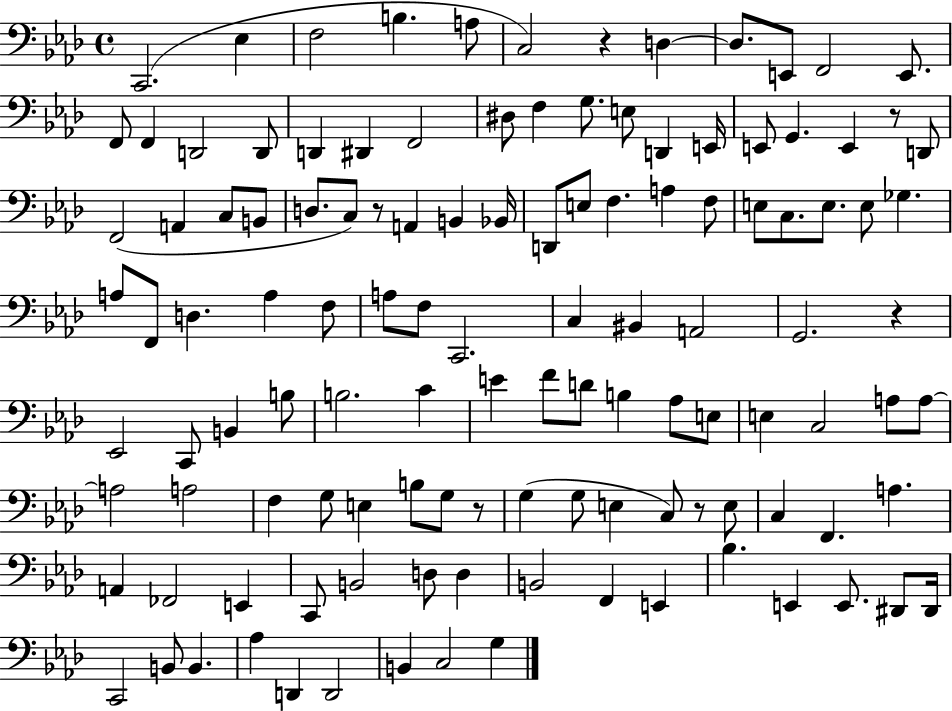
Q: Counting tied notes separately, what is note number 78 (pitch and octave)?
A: F3